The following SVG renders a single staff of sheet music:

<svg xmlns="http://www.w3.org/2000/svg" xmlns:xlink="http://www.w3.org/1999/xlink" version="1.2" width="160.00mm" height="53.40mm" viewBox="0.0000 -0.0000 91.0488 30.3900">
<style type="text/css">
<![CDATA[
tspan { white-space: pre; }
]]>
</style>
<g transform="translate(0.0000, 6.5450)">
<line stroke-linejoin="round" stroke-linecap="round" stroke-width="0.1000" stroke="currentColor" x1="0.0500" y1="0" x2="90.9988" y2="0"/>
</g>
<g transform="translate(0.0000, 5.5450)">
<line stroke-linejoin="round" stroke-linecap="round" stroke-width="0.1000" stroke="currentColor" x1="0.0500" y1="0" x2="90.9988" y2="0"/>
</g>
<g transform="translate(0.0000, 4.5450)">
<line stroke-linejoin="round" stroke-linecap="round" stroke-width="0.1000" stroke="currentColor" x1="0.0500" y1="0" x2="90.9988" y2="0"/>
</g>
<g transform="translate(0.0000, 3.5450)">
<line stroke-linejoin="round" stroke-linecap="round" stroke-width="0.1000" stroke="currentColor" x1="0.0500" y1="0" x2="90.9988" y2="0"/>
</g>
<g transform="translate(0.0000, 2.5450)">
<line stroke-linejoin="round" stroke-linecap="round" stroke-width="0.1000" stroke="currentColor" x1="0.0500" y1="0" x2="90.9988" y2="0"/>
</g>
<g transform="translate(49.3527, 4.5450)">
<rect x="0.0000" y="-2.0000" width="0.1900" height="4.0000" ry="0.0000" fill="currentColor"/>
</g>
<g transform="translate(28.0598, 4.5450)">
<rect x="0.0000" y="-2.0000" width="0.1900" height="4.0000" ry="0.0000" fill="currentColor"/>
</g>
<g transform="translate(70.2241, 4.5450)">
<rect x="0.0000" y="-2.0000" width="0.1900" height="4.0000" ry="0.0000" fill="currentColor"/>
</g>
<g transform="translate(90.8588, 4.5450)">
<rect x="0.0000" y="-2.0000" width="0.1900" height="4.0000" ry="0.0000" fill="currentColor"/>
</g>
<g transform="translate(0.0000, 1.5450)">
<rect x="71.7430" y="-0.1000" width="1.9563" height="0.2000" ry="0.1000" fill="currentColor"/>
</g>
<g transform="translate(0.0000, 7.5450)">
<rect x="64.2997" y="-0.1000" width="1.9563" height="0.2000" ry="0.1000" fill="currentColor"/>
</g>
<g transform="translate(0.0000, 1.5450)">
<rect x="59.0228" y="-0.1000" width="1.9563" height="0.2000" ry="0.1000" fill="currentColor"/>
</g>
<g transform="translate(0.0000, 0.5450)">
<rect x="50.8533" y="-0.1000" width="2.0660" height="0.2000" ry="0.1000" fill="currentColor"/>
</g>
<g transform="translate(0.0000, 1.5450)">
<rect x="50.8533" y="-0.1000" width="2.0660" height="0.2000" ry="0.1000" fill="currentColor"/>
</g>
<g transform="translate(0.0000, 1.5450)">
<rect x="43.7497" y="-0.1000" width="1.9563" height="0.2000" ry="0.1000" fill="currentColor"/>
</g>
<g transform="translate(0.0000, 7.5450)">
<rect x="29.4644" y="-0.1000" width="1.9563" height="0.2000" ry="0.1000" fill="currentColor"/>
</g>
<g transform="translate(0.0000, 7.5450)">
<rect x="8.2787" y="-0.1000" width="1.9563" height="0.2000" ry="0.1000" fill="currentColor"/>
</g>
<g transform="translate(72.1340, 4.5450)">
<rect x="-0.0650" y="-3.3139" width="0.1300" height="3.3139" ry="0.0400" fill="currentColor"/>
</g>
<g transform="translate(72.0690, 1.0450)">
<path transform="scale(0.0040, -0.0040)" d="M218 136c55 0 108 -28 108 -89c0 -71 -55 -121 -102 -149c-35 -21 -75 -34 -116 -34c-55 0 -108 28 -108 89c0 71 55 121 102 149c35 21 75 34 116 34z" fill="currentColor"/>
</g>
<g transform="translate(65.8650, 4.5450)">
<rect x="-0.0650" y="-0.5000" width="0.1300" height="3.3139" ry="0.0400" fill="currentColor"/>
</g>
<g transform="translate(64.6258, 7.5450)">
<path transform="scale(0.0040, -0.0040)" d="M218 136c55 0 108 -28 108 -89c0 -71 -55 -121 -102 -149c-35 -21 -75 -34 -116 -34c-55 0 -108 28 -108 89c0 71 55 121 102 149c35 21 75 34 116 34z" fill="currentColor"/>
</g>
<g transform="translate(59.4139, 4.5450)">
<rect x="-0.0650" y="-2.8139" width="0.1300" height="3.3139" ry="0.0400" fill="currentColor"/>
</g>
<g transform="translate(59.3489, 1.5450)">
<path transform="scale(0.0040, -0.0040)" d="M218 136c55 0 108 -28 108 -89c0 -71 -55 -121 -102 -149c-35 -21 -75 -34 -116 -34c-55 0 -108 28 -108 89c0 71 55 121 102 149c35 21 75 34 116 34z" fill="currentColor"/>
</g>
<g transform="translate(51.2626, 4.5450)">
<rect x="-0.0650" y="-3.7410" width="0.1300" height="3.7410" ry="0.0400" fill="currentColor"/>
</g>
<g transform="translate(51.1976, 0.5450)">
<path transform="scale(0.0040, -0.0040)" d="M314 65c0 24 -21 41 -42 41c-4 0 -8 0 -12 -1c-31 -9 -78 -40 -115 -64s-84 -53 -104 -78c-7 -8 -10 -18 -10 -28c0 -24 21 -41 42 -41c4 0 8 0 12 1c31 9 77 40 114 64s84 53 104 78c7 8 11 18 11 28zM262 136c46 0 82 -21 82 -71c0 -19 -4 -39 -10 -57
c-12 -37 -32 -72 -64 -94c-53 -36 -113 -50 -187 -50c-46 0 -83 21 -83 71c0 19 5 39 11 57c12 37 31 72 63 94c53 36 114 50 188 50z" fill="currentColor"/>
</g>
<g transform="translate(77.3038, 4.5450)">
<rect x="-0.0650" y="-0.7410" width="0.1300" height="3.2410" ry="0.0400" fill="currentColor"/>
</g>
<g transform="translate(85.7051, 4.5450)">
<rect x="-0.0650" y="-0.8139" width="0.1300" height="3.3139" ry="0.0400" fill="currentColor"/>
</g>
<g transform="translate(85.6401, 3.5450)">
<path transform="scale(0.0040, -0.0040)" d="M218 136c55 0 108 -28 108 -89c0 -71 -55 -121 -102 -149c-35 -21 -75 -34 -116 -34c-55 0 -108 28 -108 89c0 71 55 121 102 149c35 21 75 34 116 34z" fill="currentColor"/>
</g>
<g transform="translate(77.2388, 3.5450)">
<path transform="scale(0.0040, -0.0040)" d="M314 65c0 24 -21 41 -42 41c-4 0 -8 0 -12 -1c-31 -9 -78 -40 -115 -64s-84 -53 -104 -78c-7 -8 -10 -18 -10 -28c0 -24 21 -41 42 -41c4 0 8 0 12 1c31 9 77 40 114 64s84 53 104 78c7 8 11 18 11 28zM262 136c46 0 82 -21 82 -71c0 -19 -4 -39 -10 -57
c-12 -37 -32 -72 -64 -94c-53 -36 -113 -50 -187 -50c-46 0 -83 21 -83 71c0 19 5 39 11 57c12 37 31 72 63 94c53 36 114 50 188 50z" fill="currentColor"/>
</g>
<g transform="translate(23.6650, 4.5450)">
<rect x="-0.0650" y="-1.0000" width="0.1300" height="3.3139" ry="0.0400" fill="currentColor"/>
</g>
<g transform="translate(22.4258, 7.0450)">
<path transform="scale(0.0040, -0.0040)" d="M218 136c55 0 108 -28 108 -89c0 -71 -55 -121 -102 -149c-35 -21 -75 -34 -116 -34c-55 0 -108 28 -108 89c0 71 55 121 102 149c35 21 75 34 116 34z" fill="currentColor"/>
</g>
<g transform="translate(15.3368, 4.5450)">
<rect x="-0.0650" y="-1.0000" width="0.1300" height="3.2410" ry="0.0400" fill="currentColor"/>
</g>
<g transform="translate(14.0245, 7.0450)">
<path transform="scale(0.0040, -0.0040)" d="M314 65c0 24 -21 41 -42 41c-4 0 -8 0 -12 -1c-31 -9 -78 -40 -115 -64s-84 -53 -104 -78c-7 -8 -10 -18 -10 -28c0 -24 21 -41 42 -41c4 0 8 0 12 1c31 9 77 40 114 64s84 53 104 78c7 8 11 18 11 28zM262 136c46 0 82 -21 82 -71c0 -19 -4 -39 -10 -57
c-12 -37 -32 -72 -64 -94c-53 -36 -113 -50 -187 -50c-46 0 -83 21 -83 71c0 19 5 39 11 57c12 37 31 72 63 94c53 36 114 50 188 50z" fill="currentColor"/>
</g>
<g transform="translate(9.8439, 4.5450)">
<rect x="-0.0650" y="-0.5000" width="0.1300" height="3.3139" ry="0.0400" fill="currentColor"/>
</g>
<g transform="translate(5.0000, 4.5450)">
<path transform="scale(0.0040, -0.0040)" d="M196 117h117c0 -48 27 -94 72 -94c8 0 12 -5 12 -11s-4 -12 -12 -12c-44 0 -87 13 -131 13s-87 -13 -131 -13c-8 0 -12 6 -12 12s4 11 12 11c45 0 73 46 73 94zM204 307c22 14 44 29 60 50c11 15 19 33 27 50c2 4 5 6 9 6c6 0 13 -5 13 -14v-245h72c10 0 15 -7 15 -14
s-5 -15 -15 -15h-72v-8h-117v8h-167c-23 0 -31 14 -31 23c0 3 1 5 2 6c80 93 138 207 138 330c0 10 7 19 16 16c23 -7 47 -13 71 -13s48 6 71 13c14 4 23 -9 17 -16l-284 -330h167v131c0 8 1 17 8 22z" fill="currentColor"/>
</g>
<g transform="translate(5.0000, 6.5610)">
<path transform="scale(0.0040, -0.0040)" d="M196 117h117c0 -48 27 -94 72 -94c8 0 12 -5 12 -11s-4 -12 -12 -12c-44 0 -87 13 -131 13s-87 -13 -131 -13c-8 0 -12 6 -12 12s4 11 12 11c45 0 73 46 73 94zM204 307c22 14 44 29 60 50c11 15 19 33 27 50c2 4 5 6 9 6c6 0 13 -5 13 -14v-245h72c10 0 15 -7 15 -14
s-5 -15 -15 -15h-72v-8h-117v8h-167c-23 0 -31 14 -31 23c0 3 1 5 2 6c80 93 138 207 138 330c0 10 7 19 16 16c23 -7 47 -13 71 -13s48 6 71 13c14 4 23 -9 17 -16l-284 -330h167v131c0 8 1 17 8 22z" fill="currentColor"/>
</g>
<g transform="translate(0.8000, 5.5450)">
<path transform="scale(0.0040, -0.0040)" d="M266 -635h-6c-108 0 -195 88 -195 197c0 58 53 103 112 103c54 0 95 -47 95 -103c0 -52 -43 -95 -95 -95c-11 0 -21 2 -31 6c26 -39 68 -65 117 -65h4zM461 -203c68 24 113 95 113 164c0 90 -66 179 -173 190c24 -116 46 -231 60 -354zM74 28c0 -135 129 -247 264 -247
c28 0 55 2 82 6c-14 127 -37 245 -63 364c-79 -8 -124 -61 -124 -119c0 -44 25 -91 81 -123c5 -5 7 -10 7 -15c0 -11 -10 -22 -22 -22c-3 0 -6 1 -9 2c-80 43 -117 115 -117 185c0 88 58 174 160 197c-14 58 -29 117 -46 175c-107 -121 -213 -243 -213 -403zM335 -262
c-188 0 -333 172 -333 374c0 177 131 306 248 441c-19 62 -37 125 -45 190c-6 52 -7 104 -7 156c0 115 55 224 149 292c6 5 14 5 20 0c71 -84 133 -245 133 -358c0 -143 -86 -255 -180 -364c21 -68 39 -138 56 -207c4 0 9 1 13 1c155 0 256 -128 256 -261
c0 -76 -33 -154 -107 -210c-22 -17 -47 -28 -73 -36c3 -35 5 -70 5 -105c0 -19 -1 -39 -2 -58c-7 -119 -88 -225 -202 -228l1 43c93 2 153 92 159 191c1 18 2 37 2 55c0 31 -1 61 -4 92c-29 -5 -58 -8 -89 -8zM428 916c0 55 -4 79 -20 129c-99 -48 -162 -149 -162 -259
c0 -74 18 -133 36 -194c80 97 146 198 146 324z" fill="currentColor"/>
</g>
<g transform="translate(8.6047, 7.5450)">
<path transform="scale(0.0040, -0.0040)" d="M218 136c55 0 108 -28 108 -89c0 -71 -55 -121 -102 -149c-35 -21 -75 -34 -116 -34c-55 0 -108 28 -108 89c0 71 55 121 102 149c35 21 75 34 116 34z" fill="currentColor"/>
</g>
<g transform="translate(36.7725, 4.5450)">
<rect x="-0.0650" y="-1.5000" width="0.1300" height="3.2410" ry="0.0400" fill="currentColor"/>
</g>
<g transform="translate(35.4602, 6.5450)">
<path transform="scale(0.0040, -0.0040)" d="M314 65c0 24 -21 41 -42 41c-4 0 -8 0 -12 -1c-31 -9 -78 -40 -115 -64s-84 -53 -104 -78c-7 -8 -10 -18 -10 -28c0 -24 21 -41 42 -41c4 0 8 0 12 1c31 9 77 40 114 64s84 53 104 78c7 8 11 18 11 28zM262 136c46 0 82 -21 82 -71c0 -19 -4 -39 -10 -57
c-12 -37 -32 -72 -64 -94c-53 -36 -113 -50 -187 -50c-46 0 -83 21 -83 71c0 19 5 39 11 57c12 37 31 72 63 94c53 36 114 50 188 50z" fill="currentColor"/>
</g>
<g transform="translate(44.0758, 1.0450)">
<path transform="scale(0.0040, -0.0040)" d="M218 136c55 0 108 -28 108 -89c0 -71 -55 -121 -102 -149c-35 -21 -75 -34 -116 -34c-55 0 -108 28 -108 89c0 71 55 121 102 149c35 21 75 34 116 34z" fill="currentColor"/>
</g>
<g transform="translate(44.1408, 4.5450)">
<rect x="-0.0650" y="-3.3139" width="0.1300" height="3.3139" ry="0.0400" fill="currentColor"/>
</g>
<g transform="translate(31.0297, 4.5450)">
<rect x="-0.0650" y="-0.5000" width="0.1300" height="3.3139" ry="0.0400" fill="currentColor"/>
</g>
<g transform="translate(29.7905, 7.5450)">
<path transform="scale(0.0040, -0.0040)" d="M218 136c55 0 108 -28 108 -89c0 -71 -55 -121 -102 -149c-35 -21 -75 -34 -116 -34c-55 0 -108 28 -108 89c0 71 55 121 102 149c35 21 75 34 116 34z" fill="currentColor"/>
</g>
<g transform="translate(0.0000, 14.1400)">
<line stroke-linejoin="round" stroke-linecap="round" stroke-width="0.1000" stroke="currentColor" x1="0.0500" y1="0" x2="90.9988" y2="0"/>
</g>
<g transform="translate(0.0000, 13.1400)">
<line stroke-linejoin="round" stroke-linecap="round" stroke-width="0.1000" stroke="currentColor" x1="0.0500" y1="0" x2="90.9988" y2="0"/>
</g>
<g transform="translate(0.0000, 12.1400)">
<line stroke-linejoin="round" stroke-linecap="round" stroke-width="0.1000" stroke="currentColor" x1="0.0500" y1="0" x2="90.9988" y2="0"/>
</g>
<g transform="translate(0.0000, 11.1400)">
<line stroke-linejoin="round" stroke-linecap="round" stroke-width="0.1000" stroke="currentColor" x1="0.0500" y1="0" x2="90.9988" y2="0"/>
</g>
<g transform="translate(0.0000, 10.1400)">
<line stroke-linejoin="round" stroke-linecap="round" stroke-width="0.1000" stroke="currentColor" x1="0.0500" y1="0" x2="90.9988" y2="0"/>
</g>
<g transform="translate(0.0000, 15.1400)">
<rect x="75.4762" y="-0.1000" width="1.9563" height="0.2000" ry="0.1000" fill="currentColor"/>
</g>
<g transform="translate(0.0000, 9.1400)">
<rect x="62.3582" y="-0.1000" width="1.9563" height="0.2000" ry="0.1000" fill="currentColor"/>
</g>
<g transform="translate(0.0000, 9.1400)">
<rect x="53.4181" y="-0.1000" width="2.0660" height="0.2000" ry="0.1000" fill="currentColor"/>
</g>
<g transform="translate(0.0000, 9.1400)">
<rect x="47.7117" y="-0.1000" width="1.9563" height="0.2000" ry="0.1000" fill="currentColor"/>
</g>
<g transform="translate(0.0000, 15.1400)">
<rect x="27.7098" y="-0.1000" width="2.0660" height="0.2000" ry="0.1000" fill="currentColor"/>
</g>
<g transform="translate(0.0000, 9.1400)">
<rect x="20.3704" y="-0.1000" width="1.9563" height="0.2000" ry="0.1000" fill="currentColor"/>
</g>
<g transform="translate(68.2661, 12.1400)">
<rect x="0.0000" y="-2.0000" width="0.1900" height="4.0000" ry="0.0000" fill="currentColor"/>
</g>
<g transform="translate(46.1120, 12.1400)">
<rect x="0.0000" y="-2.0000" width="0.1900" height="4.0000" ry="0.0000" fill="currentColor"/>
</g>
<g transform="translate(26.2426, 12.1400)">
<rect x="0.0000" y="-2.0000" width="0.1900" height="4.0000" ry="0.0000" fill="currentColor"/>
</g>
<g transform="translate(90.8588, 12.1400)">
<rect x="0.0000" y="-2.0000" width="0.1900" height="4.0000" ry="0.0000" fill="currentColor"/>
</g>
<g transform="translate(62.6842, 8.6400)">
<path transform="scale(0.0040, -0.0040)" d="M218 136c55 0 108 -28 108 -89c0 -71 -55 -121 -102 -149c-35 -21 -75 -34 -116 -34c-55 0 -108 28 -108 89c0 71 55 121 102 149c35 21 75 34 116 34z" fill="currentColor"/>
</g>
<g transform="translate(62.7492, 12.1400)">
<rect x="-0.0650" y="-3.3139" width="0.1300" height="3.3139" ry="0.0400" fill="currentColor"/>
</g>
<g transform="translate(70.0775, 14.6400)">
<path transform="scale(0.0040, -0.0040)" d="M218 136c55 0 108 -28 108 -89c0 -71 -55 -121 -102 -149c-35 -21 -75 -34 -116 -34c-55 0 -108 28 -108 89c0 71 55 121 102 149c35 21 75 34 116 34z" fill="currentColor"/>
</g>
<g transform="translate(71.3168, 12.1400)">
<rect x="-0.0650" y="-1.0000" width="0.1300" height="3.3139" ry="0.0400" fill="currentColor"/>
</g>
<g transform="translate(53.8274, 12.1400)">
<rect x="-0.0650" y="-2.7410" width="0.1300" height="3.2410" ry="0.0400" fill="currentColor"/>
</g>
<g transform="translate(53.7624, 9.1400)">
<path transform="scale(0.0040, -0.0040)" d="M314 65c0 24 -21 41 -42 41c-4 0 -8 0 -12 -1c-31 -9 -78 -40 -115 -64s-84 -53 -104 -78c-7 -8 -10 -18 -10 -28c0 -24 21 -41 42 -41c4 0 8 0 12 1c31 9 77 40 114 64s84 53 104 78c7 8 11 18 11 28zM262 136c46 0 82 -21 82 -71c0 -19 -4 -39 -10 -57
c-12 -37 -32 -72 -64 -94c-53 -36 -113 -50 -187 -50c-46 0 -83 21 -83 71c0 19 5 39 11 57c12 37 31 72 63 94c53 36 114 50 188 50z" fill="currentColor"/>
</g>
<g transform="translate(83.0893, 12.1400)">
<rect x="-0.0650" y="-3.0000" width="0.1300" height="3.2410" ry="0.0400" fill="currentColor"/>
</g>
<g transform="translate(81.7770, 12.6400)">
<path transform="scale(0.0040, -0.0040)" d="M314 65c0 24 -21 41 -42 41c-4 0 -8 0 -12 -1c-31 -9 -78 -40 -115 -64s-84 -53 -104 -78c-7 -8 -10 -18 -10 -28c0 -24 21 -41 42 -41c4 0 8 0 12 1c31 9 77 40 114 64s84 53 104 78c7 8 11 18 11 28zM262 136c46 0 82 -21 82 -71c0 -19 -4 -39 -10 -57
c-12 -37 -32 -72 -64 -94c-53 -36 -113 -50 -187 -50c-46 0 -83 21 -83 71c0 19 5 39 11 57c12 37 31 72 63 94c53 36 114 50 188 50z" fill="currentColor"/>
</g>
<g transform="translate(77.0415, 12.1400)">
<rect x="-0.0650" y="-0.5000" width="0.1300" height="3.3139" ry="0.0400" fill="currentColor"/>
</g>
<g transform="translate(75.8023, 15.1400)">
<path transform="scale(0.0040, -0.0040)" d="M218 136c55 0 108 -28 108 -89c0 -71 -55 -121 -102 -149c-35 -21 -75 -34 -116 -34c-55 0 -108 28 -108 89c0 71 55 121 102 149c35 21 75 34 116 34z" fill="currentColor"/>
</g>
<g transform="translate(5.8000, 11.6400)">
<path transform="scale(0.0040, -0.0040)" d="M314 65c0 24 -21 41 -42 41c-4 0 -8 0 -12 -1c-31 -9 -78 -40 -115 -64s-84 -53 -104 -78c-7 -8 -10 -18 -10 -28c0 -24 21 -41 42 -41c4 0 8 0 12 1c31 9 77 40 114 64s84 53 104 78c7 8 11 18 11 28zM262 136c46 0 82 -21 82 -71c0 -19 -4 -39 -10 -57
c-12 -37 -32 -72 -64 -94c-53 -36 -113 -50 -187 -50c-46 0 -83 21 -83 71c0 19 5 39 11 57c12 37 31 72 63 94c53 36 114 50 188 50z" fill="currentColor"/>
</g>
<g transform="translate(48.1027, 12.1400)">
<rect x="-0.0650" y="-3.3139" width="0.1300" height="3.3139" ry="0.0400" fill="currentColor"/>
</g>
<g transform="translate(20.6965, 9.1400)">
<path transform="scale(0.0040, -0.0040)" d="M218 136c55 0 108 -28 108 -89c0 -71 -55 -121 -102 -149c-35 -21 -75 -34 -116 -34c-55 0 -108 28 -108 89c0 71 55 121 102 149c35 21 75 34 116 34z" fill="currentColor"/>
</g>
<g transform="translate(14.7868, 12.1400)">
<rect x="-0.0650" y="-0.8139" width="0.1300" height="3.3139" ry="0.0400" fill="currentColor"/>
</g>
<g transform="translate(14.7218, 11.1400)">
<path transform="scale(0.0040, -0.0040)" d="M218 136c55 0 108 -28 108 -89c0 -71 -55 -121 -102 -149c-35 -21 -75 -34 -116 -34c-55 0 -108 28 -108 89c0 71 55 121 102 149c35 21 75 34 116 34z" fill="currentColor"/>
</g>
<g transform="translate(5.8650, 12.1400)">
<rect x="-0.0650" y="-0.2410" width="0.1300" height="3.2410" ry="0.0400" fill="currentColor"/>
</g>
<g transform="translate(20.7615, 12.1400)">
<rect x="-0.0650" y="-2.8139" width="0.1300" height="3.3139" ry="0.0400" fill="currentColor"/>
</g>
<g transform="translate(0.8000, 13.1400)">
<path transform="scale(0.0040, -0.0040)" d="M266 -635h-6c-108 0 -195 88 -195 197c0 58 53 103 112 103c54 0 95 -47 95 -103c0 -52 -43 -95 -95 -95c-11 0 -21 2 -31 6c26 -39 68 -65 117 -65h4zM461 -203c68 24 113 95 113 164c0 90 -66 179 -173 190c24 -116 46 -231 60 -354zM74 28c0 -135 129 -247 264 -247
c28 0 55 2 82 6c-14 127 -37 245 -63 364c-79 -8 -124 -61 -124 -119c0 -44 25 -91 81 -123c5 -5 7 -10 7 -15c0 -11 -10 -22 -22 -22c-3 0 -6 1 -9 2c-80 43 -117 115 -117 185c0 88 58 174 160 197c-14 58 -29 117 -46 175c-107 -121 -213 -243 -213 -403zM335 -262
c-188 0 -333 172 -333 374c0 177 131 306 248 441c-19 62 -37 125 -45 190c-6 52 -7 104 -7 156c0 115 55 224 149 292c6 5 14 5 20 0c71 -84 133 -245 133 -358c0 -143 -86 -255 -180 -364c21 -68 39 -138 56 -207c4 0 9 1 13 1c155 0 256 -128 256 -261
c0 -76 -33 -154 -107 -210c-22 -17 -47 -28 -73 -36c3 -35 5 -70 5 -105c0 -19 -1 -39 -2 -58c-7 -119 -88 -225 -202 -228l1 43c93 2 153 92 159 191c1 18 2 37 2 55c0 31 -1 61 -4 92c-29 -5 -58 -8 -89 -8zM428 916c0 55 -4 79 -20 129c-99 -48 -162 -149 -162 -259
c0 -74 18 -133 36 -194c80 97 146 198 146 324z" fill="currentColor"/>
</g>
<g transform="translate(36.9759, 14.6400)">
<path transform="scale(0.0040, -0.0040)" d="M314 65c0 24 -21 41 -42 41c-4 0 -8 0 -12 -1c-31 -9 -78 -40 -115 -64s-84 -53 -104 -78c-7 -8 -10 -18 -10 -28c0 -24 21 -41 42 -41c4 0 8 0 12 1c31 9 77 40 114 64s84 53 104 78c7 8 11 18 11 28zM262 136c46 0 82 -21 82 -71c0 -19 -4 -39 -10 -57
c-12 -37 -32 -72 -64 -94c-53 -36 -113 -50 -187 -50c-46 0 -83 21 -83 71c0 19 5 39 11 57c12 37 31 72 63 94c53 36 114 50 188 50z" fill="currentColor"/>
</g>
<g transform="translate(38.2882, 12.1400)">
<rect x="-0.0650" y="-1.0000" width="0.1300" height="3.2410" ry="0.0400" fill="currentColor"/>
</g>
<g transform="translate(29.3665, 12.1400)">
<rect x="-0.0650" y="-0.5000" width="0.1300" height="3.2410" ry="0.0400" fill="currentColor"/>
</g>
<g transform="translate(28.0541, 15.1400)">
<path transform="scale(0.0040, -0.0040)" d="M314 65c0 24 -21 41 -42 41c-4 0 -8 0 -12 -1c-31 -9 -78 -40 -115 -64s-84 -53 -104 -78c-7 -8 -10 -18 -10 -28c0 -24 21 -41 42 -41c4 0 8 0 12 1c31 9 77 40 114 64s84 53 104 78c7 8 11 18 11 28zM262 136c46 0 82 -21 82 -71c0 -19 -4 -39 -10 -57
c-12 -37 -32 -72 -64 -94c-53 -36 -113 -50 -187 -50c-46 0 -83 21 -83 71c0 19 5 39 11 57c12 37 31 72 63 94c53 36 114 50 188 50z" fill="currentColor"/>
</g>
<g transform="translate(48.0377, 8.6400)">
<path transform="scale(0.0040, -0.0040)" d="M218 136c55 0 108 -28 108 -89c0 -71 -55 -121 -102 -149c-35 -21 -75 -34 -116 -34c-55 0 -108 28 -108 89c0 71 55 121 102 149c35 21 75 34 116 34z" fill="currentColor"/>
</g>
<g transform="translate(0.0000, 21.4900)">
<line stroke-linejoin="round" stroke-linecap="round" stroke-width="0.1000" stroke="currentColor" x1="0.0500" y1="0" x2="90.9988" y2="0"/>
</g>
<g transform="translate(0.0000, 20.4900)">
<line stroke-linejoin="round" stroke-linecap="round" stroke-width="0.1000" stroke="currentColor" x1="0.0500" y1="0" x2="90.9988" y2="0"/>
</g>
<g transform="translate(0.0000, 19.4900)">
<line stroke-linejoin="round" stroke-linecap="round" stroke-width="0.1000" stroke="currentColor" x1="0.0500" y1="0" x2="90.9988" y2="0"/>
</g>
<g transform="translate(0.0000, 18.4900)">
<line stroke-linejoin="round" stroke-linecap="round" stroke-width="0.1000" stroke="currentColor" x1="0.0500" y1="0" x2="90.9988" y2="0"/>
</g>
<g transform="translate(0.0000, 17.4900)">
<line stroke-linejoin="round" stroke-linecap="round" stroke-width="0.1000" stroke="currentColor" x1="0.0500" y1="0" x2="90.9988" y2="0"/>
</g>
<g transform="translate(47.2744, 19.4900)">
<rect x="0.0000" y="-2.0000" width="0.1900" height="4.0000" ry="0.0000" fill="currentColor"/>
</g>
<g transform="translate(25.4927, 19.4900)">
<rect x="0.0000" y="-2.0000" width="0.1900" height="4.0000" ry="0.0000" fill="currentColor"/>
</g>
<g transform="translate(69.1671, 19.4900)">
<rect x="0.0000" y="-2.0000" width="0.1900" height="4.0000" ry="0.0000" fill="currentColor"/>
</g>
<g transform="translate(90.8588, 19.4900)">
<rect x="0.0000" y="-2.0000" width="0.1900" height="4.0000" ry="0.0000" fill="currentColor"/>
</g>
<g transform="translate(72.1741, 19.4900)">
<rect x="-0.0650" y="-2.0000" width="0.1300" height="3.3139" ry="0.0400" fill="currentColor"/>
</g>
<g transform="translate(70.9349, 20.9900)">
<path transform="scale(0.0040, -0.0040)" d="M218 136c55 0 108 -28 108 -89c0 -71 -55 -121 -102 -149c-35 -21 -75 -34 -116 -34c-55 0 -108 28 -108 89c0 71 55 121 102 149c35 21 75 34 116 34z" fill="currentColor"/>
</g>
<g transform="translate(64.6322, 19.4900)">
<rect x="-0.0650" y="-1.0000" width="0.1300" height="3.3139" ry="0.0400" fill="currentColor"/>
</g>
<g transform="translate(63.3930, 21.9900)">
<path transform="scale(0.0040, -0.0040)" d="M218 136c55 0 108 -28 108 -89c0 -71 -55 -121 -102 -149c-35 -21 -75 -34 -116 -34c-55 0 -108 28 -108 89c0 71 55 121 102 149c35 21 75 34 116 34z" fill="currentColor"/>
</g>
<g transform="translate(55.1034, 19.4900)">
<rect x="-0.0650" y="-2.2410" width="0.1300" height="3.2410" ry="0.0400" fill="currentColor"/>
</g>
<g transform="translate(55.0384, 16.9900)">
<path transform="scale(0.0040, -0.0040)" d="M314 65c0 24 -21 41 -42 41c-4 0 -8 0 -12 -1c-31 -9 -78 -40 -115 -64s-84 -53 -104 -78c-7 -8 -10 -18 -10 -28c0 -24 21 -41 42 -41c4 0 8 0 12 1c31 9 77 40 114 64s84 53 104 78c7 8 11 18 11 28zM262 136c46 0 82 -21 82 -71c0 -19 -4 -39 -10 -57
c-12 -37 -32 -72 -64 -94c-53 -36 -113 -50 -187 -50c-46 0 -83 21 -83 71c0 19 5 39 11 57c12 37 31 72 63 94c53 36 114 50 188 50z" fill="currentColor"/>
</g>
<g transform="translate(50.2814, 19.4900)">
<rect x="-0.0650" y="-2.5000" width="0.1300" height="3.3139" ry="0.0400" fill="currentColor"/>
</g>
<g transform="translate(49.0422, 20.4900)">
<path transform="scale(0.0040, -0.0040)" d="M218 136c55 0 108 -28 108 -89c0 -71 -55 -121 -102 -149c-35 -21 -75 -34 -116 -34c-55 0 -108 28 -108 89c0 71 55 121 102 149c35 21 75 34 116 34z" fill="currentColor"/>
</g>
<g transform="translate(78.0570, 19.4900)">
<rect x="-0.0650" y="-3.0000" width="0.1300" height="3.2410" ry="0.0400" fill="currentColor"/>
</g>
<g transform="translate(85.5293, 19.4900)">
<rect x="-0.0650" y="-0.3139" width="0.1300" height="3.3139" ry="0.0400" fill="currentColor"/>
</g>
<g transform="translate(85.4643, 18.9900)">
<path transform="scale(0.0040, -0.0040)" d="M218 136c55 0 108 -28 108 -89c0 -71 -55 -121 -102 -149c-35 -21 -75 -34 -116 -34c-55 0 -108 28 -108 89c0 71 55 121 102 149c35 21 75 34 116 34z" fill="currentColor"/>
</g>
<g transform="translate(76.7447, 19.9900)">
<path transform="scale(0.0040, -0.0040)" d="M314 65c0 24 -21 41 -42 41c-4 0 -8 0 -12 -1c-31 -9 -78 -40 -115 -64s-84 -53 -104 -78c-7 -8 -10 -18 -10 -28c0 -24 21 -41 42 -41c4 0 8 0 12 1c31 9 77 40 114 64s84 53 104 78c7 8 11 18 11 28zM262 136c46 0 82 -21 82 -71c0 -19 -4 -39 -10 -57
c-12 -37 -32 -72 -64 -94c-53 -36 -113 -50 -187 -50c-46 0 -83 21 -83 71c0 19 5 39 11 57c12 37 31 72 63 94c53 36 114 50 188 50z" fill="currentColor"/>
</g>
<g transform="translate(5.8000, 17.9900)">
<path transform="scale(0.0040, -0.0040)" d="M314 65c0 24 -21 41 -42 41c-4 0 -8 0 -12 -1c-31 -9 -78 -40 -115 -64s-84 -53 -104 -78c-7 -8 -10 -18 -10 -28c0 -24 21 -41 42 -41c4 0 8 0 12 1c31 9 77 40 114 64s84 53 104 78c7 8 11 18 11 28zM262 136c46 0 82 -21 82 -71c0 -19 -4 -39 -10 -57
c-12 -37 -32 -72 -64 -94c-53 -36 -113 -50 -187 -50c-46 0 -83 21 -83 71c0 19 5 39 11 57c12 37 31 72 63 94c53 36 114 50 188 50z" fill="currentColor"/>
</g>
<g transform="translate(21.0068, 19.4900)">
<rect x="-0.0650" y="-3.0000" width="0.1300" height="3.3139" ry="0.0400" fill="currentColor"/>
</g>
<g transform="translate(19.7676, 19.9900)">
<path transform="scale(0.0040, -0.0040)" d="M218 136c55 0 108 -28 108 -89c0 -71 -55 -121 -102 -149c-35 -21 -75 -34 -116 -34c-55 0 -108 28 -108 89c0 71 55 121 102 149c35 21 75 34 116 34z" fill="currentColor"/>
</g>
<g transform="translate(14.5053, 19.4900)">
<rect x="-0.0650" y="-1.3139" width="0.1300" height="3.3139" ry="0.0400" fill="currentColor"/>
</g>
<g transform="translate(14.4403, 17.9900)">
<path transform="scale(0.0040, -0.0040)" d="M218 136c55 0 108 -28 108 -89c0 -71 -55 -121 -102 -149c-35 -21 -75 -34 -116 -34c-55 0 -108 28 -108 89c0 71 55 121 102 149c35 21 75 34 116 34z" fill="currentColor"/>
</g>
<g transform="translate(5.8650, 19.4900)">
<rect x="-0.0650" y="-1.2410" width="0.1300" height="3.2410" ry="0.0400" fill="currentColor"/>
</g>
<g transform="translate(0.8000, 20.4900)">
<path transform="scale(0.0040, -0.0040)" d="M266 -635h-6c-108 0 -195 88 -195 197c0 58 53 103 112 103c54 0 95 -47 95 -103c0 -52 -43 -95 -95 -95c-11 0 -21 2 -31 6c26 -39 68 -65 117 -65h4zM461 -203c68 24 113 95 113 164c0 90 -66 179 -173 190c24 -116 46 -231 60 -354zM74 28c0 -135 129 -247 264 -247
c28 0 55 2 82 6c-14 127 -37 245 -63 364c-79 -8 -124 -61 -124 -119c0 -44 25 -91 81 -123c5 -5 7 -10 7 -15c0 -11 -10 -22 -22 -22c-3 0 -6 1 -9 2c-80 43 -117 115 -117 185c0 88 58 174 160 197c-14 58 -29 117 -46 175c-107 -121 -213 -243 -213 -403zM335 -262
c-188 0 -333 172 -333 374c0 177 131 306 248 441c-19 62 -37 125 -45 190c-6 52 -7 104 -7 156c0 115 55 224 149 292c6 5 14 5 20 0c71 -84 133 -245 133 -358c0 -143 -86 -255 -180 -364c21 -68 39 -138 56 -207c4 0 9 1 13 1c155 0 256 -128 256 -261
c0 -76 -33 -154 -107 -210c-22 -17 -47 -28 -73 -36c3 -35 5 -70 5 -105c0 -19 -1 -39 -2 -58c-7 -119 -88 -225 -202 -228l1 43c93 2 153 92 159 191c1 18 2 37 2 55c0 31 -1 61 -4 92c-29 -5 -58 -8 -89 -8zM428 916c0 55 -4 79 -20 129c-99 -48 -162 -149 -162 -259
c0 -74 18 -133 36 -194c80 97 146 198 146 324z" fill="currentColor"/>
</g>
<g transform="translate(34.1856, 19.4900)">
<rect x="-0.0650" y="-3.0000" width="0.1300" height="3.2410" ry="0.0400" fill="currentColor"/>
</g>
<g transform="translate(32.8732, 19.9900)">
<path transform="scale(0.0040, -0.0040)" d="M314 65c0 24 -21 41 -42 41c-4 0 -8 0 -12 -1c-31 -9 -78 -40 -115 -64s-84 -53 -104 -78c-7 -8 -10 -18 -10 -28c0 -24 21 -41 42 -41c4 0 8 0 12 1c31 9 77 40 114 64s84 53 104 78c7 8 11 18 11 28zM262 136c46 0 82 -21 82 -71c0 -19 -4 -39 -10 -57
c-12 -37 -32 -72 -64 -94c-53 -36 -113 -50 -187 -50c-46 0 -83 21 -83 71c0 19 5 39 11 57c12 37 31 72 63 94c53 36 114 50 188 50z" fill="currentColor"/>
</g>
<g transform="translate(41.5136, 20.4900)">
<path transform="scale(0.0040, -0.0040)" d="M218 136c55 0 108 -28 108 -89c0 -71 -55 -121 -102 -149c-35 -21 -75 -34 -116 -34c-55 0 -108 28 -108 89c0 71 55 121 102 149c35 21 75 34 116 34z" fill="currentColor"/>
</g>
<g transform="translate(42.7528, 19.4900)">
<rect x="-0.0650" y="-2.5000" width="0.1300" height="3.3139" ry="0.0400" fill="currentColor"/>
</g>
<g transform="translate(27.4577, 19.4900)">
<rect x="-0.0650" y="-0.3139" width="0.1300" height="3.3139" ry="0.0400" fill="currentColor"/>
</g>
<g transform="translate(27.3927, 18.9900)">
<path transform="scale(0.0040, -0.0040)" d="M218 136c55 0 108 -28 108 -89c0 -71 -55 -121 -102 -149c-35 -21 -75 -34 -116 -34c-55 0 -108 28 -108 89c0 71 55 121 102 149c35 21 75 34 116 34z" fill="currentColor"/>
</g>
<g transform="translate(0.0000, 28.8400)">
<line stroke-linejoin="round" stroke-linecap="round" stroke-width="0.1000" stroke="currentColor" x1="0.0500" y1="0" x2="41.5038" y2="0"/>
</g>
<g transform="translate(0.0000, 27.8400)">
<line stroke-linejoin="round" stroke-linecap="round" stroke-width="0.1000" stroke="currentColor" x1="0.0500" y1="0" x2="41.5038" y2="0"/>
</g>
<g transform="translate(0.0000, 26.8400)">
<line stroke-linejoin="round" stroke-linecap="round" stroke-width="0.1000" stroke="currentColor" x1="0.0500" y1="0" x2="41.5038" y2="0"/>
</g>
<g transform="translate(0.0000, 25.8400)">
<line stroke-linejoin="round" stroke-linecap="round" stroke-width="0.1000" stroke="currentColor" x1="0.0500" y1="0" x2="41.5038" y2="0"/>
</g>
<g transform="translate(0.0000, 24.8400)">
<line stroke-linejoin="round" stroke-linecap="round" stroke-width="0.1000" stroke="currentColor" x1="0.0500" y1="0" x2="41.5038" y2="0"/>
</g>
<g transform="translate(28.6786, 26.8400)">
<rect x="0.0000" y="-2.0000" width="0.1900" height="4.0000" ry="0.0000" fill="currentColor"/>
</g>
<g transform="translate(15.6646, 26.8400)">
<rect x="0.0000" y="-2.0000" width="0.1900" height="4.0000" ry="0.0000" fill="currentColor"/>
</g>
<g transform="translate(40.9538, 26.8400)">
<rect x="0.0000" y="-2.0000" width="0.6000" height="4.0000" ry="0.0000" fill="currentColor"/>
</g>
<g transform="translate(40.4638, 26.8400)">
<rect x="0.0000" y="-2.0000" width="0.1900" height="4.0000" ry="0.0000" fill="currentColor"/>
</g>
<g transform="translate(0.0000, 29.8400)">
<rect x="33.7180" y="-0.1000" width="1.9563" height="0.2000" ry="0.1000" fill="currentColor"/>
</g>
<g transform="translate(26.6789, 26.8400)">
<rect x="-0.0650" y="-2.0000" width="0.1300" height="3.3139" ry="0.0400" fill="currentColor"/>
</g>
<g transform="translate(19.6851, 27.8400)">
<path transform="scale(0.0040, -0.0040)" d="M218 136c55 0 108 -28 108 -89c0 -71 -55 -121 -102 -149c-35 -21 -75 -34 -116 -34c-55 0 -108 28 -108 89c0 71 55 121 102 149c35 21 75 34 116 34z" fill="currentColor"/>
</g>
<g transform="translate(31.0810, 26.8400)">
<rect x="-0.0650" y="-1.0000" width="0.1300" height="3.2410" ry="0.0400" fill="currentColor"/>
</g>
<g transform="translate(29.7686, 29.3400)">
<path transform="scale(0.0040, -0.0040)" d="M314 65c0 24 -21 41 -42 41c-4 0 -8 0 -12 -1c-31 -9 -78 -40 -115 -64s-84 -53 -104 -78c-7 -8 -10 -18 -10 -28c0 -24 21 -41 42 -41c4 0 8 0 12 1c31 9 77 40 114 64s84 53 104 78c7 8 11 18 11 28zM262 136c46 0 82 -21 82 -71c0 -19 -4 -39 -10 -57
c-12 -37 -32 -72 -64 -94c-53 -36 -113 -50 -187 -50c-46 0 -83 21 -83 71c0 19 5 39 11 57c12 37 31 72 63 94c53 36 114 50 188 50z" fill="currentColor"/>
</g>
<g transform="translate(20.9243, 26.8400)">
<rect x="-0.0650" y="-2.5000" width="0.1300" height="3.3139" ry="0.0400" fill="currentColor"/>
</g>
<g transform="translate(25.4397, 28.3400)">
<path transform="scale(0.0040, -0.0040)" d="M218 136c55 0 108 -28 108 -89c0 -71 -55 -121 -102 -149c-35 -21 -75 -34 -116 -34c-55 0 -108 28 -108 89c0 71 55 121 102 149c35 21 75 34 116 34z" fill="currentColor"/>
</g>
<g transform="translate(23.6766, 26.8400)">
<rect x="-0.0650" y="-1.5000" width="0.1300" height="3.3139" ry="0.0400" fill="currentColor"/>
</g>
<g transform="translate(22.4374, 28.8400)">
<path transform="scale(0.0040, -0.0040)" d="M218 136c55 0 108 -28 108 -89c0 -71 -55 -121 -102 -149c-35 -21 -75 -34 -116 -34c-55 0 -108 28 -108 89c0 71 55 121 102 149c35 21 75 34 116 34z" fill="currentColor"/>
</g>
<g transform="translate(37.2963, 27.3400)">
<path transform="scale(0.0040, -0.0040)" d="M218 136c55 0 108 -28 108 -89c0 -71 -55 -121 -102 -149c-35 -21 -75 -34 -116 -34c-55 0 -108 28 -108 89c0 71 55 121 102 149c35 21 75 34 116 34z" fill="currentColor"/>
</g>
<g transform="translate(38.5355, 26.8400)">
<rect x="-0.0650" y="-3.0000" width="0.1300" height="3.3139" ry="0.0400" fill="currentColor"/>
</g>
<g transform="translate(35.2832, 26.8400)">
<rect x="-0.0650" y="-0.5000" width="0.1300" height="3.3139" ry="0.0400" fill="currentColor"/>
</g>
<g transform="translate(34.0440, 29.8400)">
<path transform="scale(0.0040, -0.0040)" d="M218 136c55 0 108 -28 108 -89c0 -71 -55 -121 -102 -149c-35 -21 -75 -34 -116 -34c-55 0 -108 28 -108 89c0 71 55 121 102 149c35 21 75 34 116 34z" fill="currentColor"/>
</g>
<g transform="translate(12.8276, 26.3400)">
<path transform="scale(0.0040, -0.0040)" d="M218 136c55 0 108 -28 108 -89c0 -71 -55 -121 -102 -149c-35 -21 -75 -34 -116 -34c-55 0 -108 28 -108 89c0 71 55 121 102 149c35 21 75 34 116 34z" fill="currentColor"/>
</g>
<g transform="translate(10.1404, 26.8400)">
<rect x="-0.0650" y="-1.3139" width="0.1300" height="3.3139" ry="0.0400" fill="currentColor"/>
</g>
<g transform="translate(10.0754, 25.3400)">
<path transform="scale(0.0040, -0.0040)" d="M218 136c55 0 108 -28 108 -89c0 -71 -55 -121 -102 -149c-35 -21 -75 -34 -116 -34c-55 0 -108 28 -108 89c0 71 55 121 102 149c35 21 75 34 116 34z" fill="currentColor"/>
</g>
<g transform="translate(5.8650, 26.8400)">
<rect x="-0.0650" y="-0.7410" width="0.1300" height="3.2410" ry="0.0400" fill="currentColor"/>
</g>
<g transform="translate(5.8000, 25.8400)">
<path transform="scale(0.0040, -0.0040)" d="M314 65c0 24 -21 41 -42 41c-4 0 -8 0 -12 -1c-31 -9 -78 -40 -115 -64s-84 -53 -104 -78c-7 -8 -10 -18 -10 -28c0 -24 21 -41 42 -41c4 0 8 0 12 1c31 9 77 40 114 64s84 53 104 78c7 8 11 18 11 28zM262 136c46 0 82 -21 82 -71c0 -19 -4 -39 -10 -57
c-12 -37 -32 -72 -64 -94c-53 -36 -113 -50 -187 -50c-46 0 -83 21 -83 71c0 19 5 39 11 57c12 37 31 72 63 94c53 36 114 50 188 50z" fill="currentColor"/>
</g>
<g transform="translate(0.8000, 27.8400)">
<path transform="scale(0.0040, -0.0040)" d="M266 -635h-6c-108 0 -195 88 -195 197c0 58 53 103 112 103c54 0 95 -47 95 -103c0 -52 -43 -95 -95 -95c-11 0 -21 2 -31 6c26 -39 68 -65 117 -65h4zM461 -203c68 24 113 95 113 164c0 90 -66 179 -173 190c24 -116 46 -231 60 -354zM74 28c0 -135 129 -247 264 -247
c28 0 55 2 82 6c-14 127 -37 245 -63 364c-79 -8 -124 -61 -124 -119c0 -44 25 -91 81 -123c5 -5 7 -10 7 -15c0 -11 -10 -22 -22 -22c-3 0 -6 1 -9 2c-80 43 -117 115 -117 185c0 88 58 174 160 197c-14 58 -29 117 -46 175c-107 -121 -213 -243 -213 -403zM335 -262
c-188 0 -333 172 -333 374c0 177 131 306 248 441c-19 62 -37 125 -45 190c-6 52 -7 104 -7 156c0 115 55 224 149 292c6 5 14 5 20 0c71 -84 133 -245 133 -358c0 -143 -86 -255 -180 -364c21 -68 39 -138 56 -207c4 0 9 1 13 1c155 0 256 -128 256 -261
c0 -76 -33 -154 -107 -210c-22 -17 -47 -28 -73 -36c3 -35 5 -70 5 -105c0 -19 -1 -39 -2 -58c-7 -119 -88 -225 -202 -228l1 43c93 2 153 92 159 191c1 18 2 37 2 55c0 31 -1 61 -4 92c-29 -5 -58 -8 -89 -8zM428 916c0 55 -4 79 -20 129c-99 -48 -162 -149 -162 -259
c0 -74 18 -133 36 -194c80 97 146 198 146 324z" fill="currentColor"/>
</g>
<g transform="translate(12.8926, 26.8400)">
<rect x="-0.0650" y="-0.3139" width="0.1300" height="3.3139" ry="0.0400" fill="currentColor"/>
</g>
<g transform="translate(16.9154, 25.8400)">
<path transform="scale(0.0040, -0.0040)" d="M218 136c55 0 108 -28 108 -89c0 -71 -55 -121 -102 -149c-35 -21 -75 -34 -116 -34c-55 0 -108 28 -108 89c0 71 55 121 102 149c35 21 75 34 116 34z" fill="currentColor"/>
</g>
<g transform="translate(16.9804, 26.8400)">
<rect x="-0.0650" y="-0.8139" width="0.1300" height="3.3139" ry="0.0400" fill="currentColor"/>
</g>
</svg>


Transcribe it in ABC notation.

X:1
T:
M:4/4
L:1/8
K:C
C2 D4 D2 | C2 E4 b2 | c'4 a2 C2 | b2 d4 d2 |
c4 d2 a2 | C4 D4 | b2 a4 b2 | D2 C2 A4 |
e4 e2 A2 | c2 A4 G2 | G2 g4 D2 | F2 A4 c2 |
d4 e2 c2 | d2 G2 E2 F2 | D4 C2 A2 |]